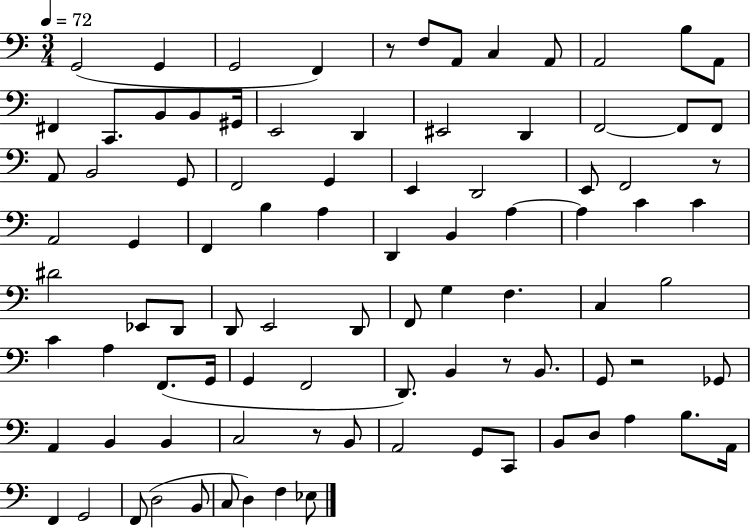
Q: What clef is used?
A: bass